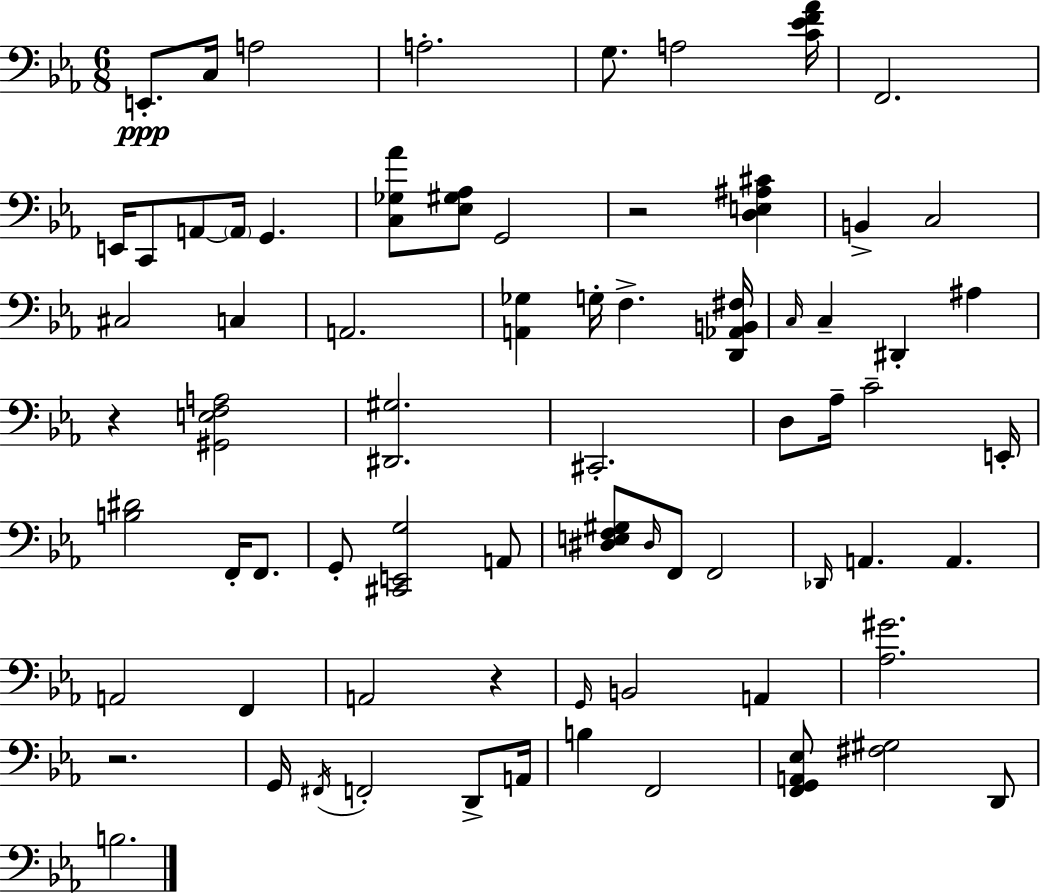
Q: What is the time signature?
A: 6/8